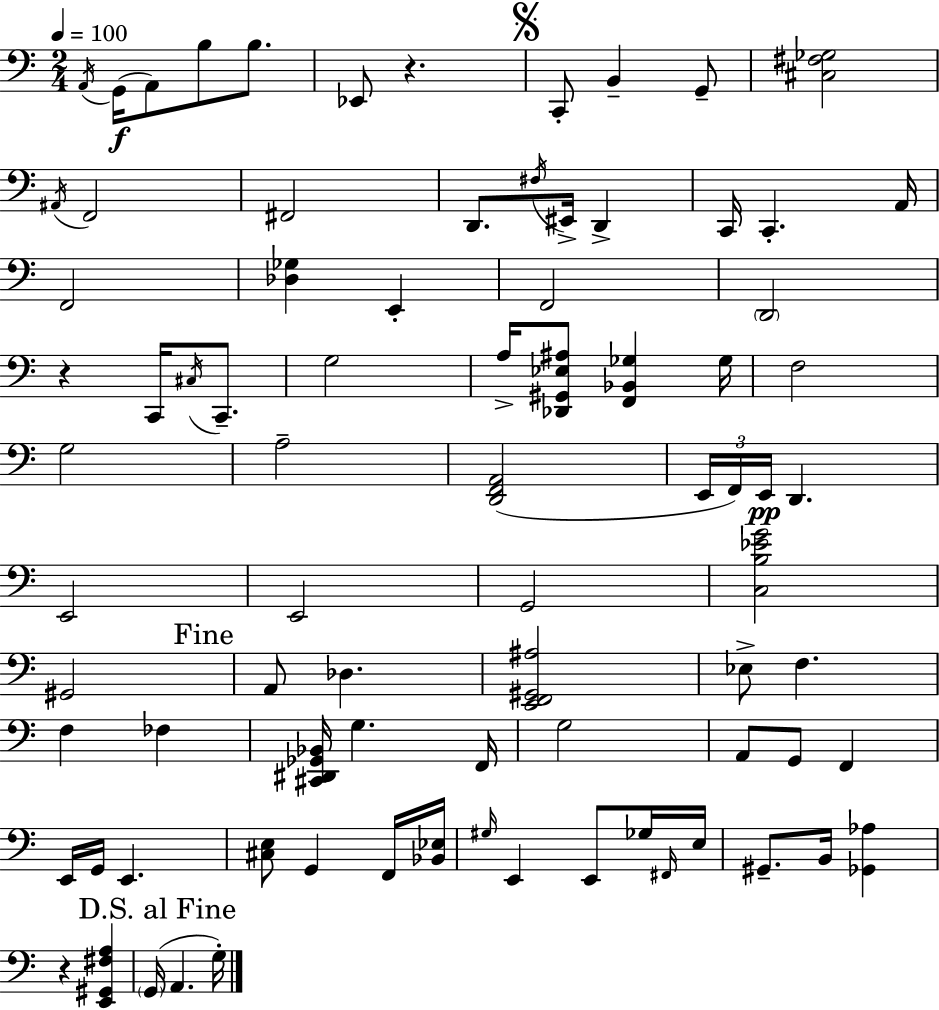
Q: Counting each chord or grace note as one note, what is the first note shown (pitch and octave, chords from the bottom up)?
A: A2